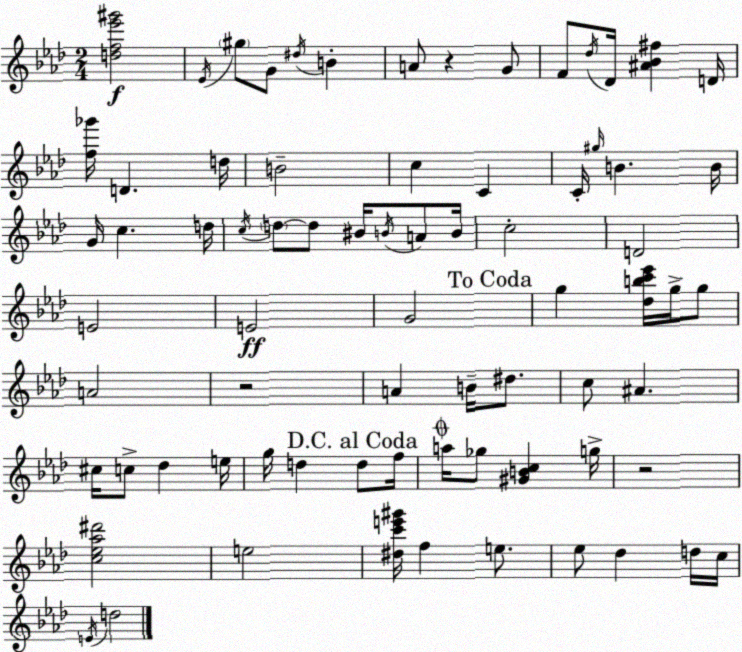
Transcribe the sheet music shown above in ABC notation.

X:1
T:
M:2/4
L:1/8
K:Ab
!f![=dfe'^g']4 | {/E/2} ^g =G {/^d/2} .=B2 | =A z2 G | F {/d/2} D/2 [^AB^f]2 =D/2 |
[f_g']/2 =D3 =d/2 | !tenuto!=B4 | c2 C2 | .C/2 {^g/2} =B3 =B/2 |
G/2 c3 =d/2 | {/c/2} =d- =d ^B/2 {/=B/2} =A =B/2 | .c4 | =D4 |
=E4 | !ff!=E4 | G4 "^To Coda"| g2 [d=bc'e']/2 !accent!g/2 g |
=A4 | z4 | =A2 !tenuto!=B/2 ^d3/2 | c ^A3 |
^c/2 !accent!=c d2 =e/2 | g/2 =d2 =d f/2 "^D.C. al Coda"| !coda!=a/2 _g [^G=Bc]2 !accent!=g/2 | z4 |
[cea^d']4 | =e4 | [^dc'=e'^g']/2 f2 =e3/2 | e d2 =d/2 c/2 |
{/=E/2} =d4 |]